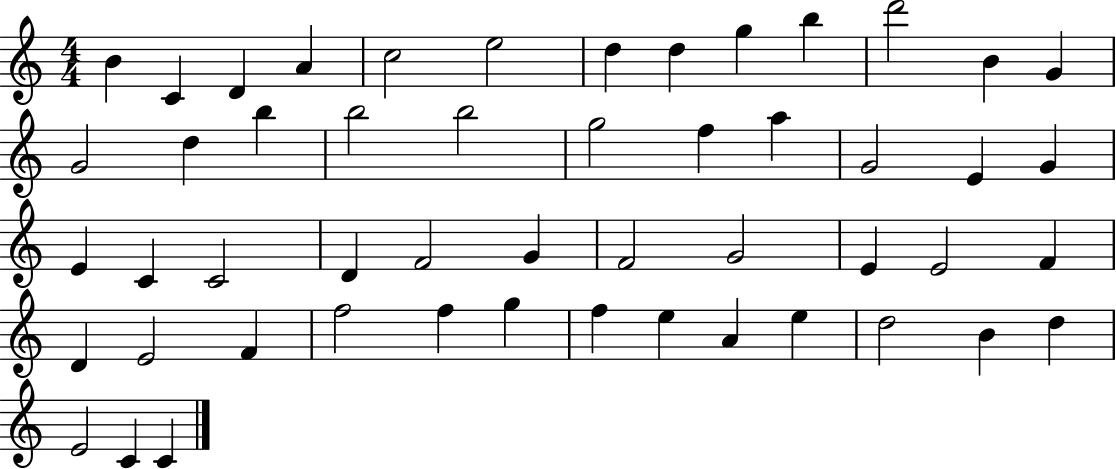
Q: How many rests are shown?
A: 0